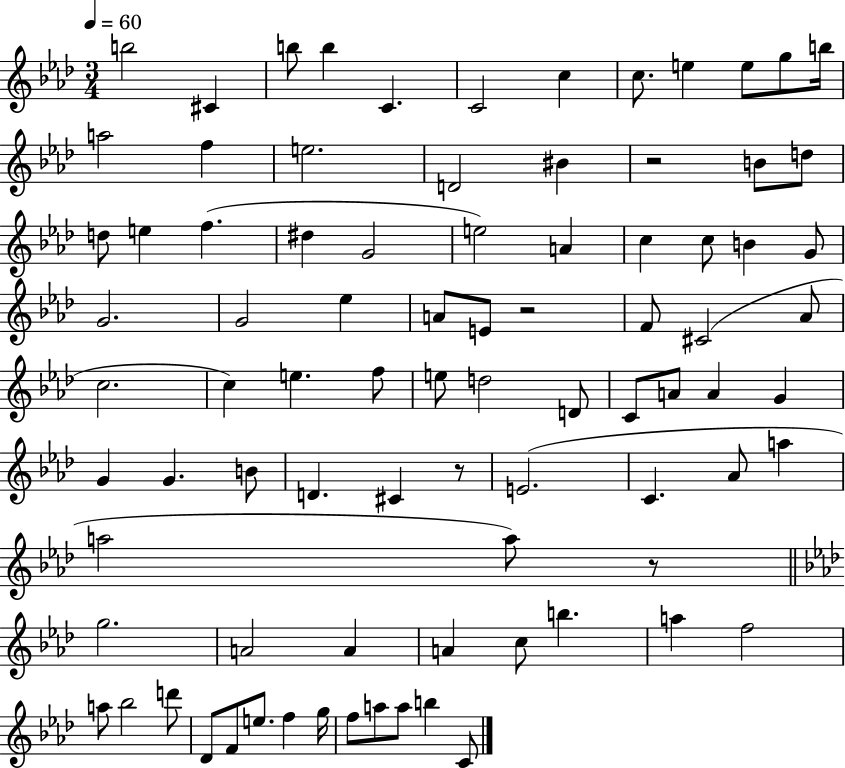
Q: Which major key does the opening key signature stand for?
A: Ab major